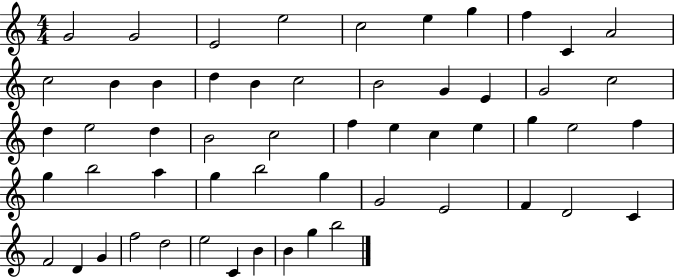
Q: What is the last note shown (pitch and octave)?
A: B5